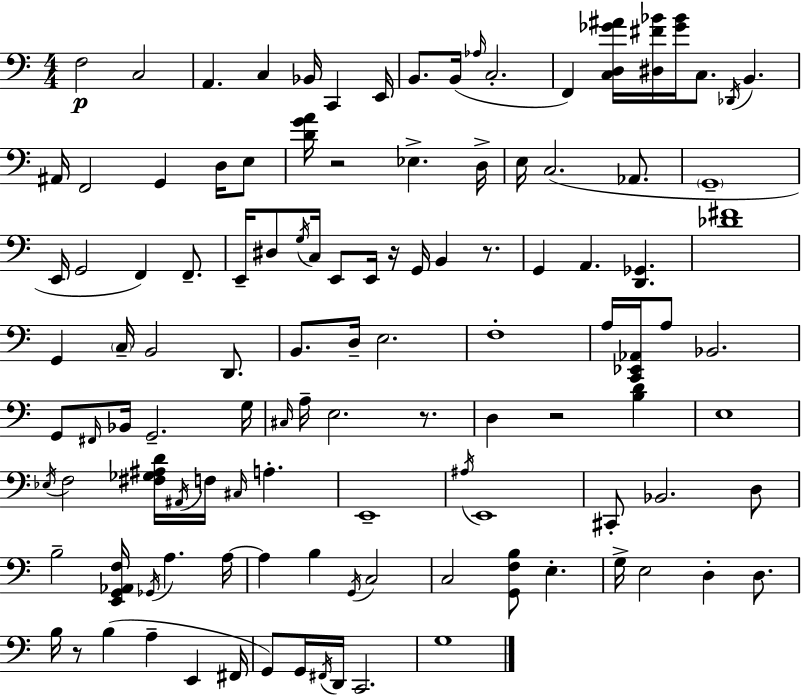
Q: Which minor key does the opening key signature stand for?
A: A minor